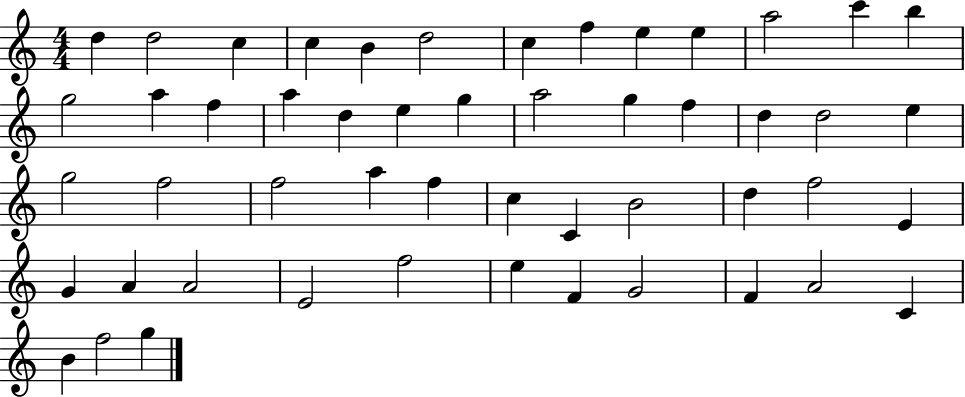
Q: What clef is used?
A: treble